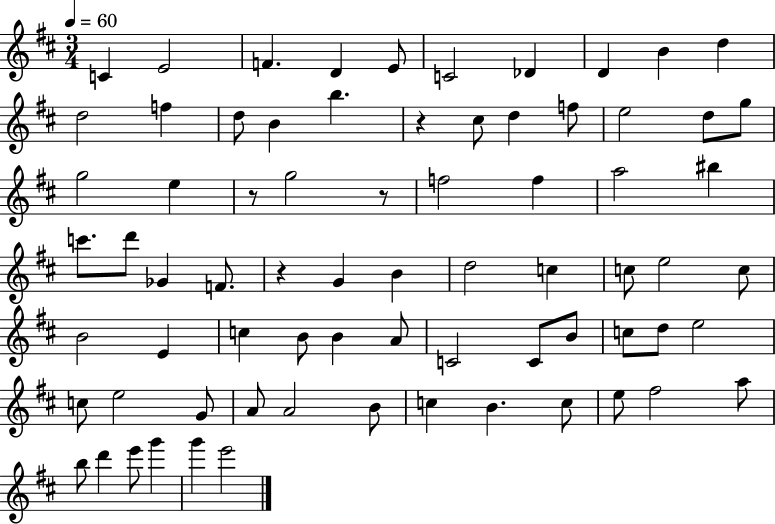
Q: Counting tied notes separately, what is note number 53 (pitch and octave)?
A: E5